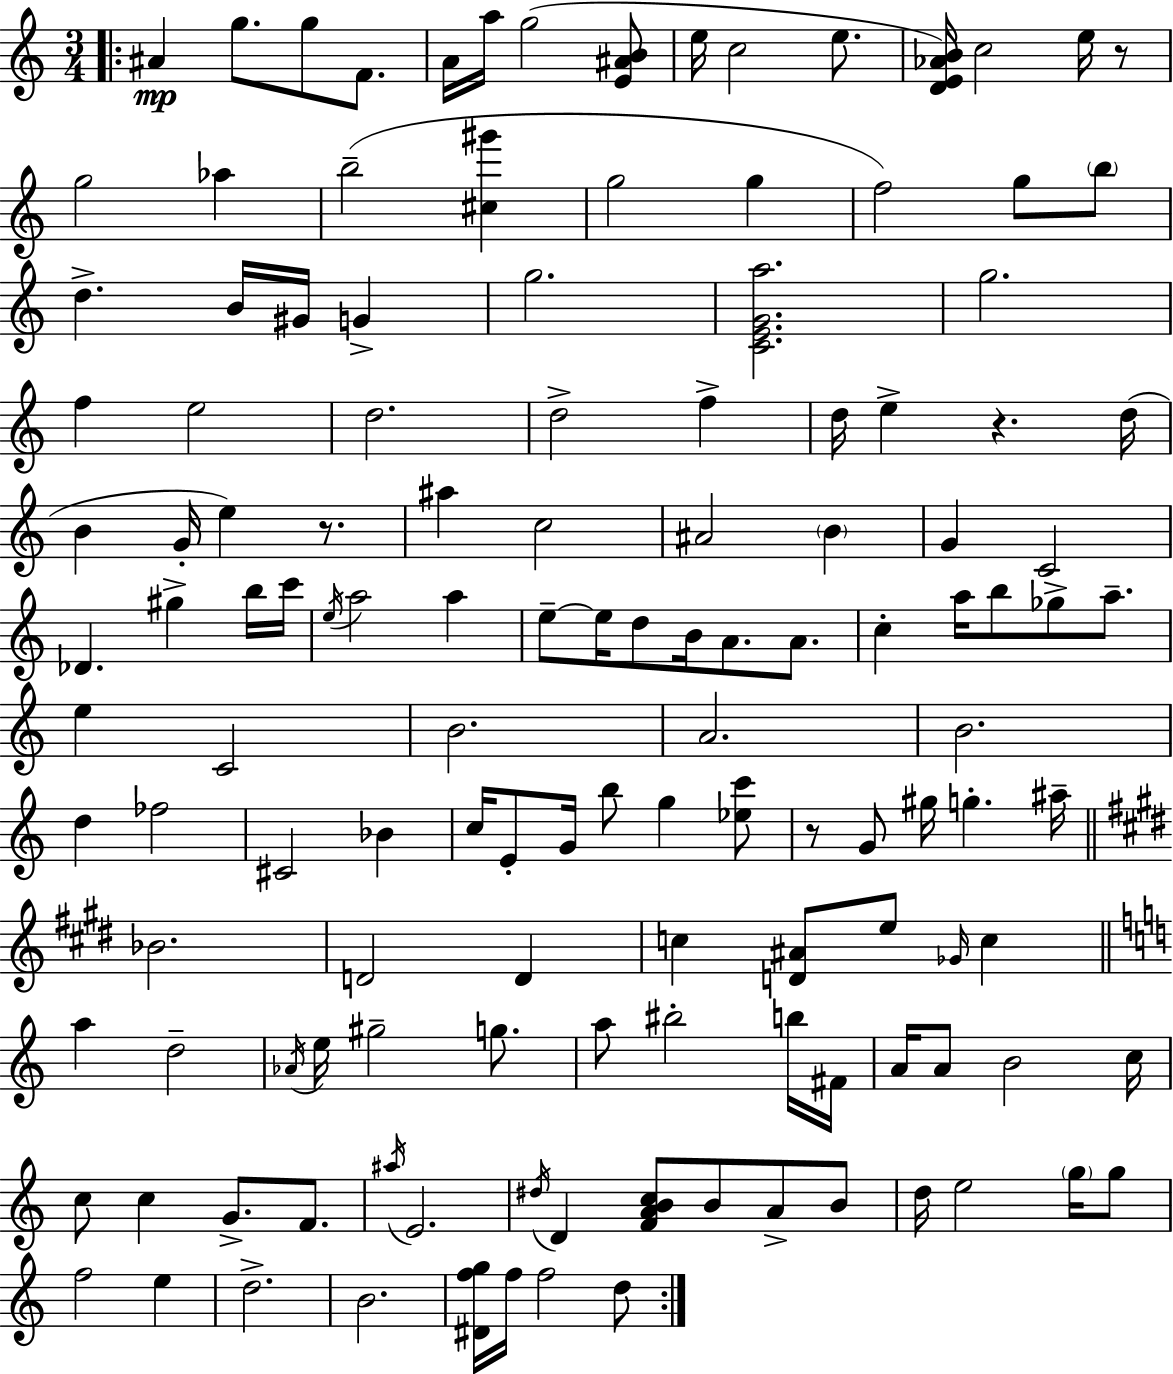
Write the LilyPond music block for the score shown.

{
  \clef treble
  \numericTimeSignature
  \time 3/4
  \key c \major
  \repeat volta 2 { \bar ".|:" ais'4\mp g''8. g''8 f'8. | a'16 a''16 g''2( <e' ais' b'>8 | e''16 c''2 e''8. | <d' e' aes' b'>16) c''2 e''16 r8 | \break g''2 aes''4 | b''2--( <cis'' gis'''>4 | g''2 g''4 | f''2) g''8 \parenthesize b''8 | \break d''4.-> b'16 gis'16 g'4-> | g''2. | <c' e' g' a''>2. | g''2. | \break f''4 e''2 | d''2. | d''2-> f''4-> | d''16 e''4-> r4. d''16( | \break b'4 g'16-. e''4) r8. | ais''4 c''2 | ais'2 \parenthesize b'4 | g'4 c'2 | \break des'4. gis''4-> b''16 c'''16 | \acciaccatura { e''16 } a''2 a''4 | e''8--~ e''16 d''8 b'16 a'8. a'8. | c''4-. a''16 b''8 ges''8-> a''8.-- | \break e''4 c'2 | b'2. | a'2. | b'2. | \break d''4 fes''2 | cis'2 bes'4 | c''16 e'8-. g'16 b''8 g''4 <ees'' c'''>8 | r8 g'8 gis''16 g''4.-. ais''16-- | \break \bar "||" \break \key e \major bes'2. | d'2 d'4 | c''4 <d' ais'>8 e''8 \grace { ges'16 } c''4 | \bar "||" \break \key a \minor a''4 d''2-- | \acciaccatura { aes'16 } e''16 gis''2-- g''8. | a''8 bis''2-. b''16 fis'16 | a'16 a'8 b'2 c''16 | \break c''8 c''4 g'8.-> f'8. | \acciaccatura { ais''16 } e'2. | \acciaccatura { dis''16 } d'4 <f' a' b' c''>8 b'8 a'8-> b'8 | d''16 e''2 \parenthesize g''16 g''8 | \break f''2 e''4 | d''2.-> | b'2. | <dis' f'' g''>16 f''16 f''2 d''8 | \break }
}